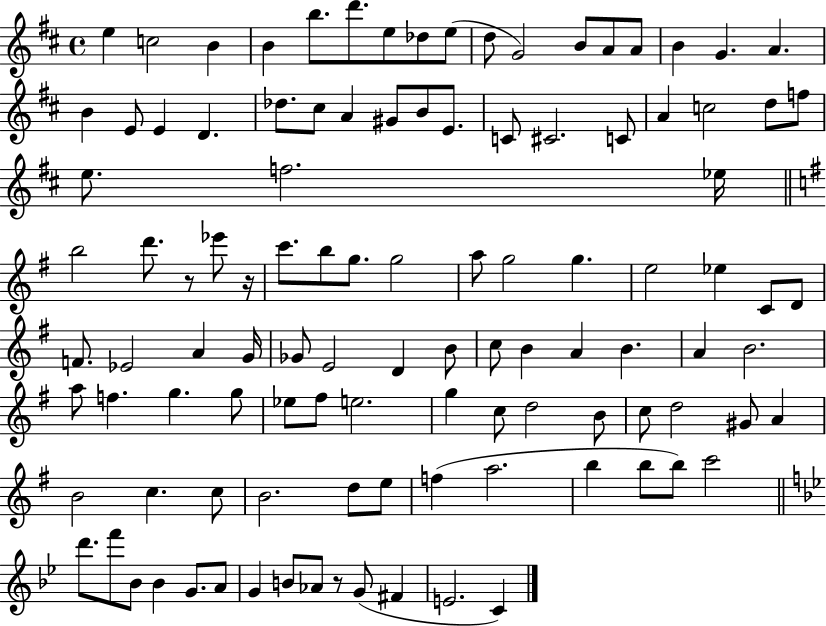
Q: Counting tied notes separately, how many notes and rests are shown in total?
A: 108